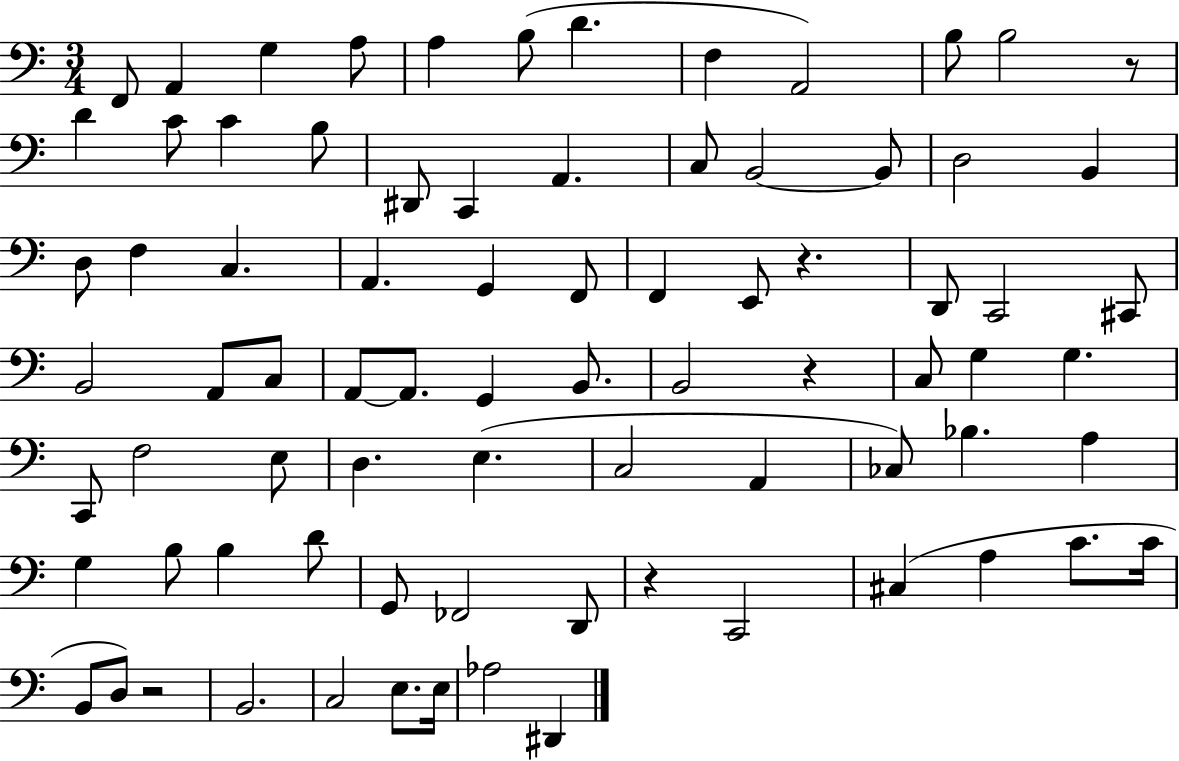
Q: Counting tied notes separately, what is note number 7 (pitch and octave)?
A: D4